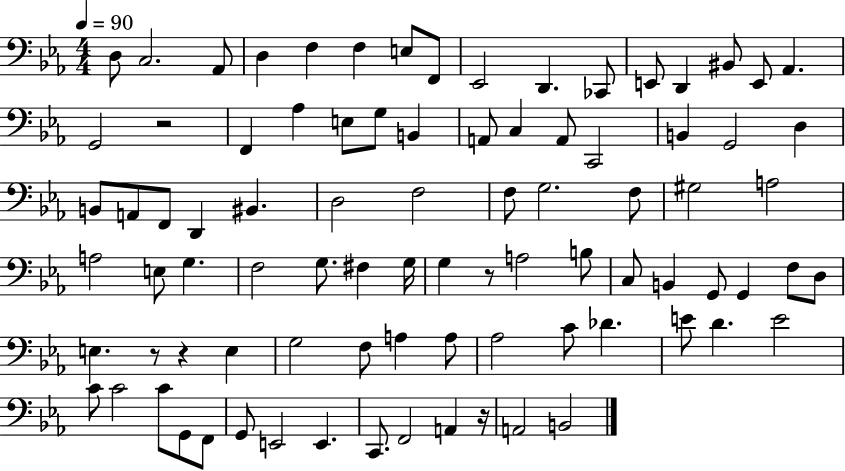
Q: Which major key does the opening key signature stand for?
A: Eb major